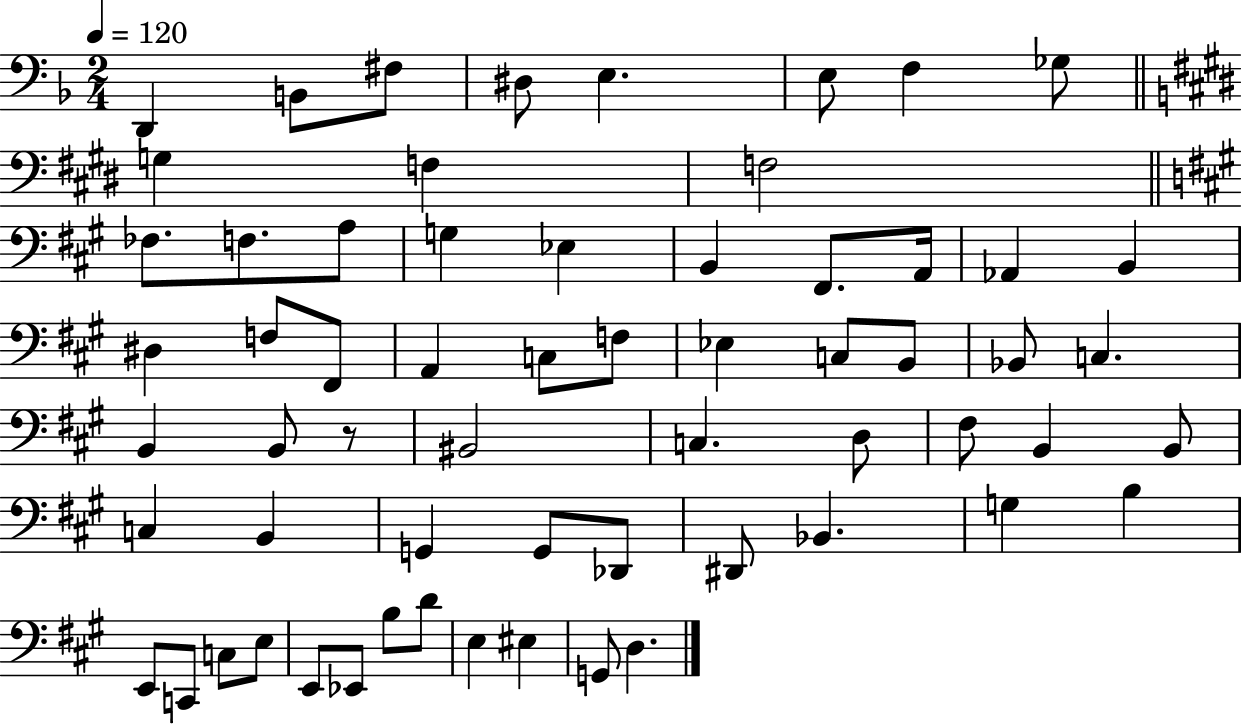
D2/q B2/e F#3/e D#3/e E3/q. E3/e F3/q Gb3/e G3/q F3/q F3/h Fb3/e. F3/e. A3/e G3/q Eb3/q B2/q F#2/e. A2/s Ab2/q B2/q D#3/q F3/e F#2/e A2/q C3/e F3/e Eb3/q C3/e B2/e Bb2/e C3/q. B2/q B2/e R/e B#2/h C3/q. D3/e F#3/e B2/q B2/e C3/q B2/q G2/q G2/e Db2/e D#2/e Bb2/q. G3/q B3/q E2/e C2/e C3/e E3/e E2/e Eb2/e B3/e D4/e E3/q E#3/q G2/e D3/q.